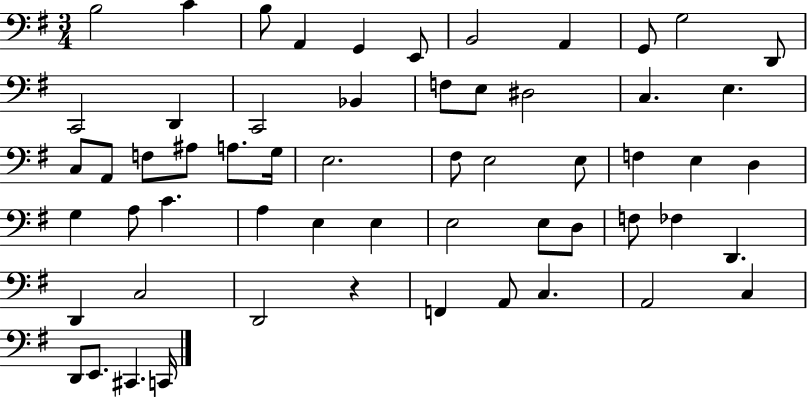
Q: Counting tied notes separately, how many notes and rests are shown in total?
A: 58